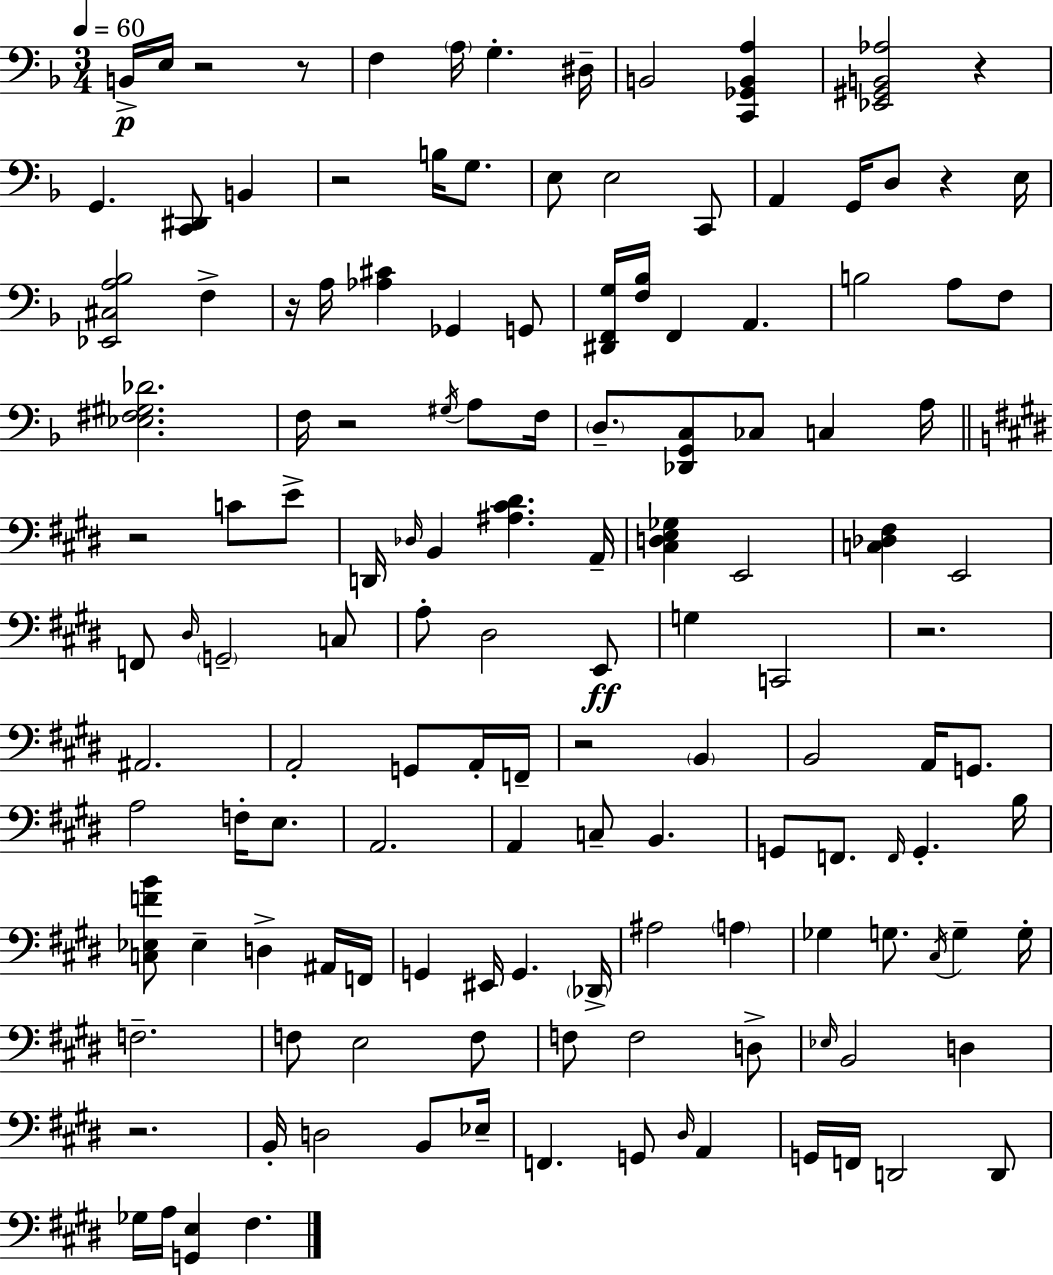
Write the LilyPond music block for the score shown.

{
  \clef bass
  \numericTimeSignature
  \time 3/4
  \key d \minor
  \tempo 4 = 60
  b,16->\p e16 r2 r8 | f4 \parenthesize a16 g4.-. dis16-- | b,2 <c, ges, b, a>4 | <ees, gis, b, aes>2 r4 | \break g,4. <c, dis,>8 b,4 | r2 b16 g8. | e8 e2 c,8 | a,4 g,16 d8 r4 e16 | \break <ees, cis a bes>2 f4-> | r16 a16 <aes cis'>4 ges,4 g,8 | <dis, f, g>16 <f bes>16 f,4 a,4. | b2 a8 f8 | \break <ees fis gis des'>2. | f16 r2 \acciaccatura { gis16 } a8 f16 | \parenthesize d8.-- <des, g, c>8 ces8 c4 a16 | \bar "||" \break \key e \major r2 c'8 e'8-> | d,16 \grace { des16 } b,4 <ais cis' dis'>4. a,16-- | <cis d e ges>4 e,2 | <c des fis>4 e,2 | \break f,8 \grace { dis16 } \parenthesize g,2-- c8 | a8-. dis2 e,8\ff | g4 c,2 | r2. | \break ais,2. | a,2-. g,8 a,16-. f,16-- | r2 \parenthesize b,4 | b,2 a,16 g,8. | \break a2 f16-. e8. | a,2. | a,4 c8-- b,4. | g,8 f,8. \grace { f,16 } g,4.-. b16 | \break <c ees f' b'>8 ees4-- d4-> ais,16 f,16 | g,4 eis,16 g,4. \parenthesize des,16-> | ais2 \parenthesize a4 | ges4 g8. \acciaccatura { cis16 } g4-- g16-. | \break f2.-- | f8 e2 f8 | f8 f2 d8-> | \grace { ees16 } b,2 d4 | \break r2. | b,16-. d2 b,8 ees16-- | f,4. g,8 \grace { dis16 } a,4 | g,16 f,16 d,2 d,8 | \break ges16 a16 <g, e>4 fis4. | \bar "|."
}